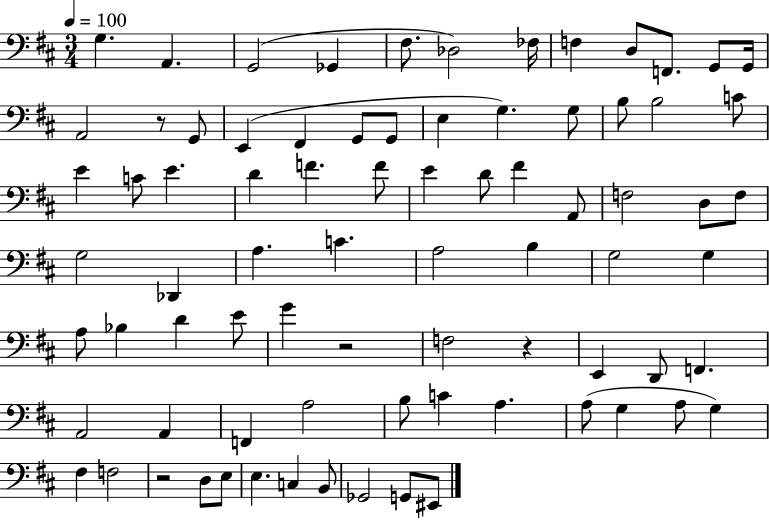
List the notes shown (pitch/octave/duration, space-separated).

G3/q. A2/q. G2/h Gb2/q F#3/e. Db3/h Fb3/s F3/q D3/e F2/e. G2/e G2/s A2/h R/e G2/e E2/q F#2/q G2/e G2/e E3/q G3/q. G3/e B3/e B3/h C4/e E4/q C4/e E4/q. D4/q F4/q. F4/e E4/q D4/e F#4/q A2/e F3/h D3/e F3/e G3/h Db2/q A3/q. C4/q. A3/h B3/q G3/h G3/q A3/e Bb3/q D4/q E4/e G4/q R/h F3/h R/q E2/q D2/e F2/q. A2/h A2/q F2/q A3/h B3/e C4/q A3/q. A3/e G3/q A3/e G3/q F#3/q F3/h R/h D3/e E3/e E3/q. C3/q B2/e Gb2/h G2/e E#2/e